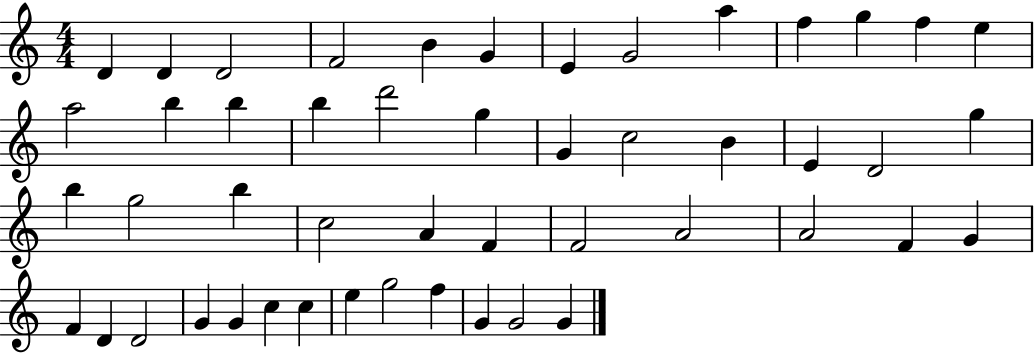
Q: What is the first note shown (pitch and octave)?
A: D4